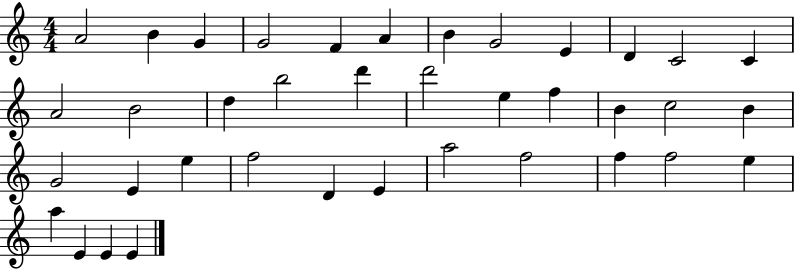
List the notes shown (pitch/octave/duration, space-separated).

A4/h B4/q G4/q G4/h F4/q A4/q B4/q G4/h E4/q D4/q C4/h C4/q A4/h B4/h D5/q B5/h D6/q D6/h E5/q F5/q B4/q C5/h B4/q G4/h E4/q E5/q F5/h D4/q E4/q A5/h F5/h F5/q F5/h E5/q A5/q E4/q E4/q E4/q